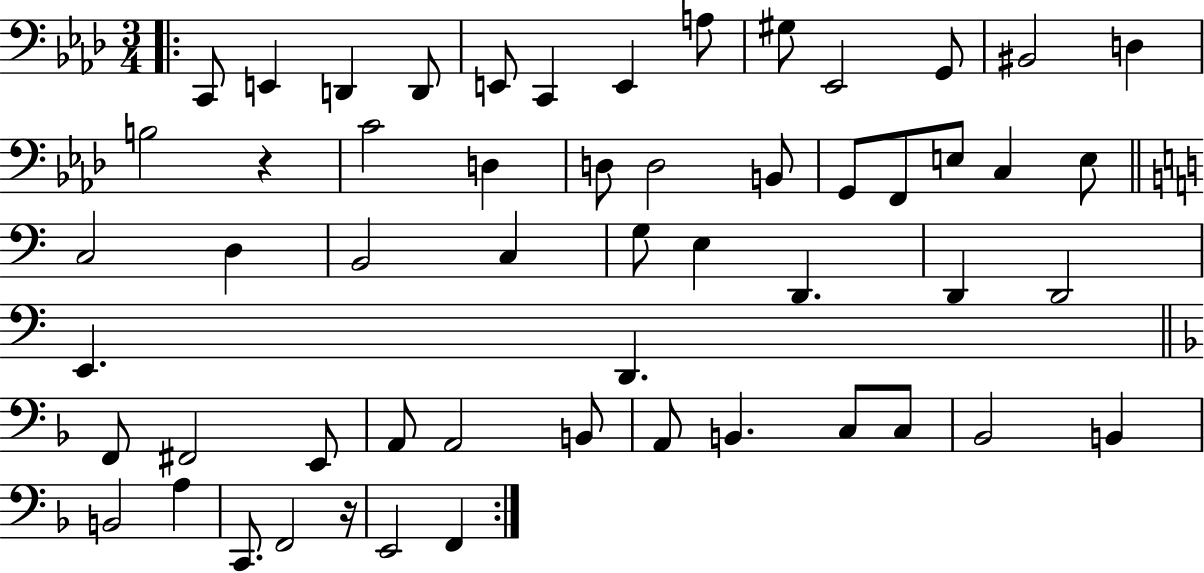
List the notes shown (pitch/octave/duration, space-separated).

C2/e E2/q D2/q D2/e E2/e C2/q E2/q A3/e G#3/e Eb2/h G2/e B#2/h D3/q B3/h R/q C4/h D3/q D3/e D3/h B2/e G2/e F2/e E3/e C3/q E3/e C3/h D3/q B2/h C3/q G3/e E3/q D2/q. D2/q D2/h E2/q. D2/q. F2/e F#2/h E2/e A2/e A2/h B2/e A2/e B2/q. C3/e C3/e Bb2/h B2/q B2/h A3/q C2/e. F2/h R/s E2/h F2/q